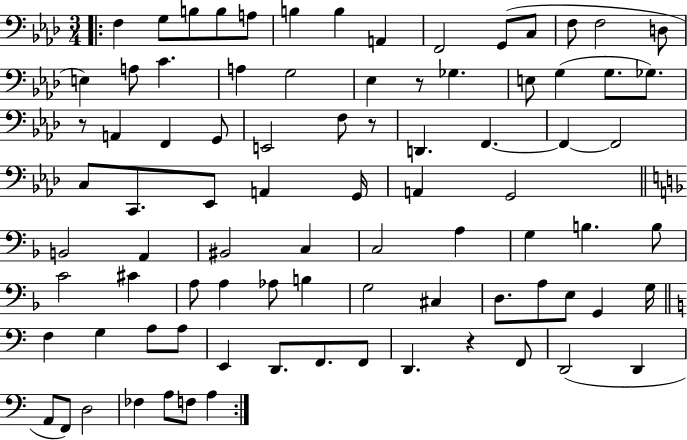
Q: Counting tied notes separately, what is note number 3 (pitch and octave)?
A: B3